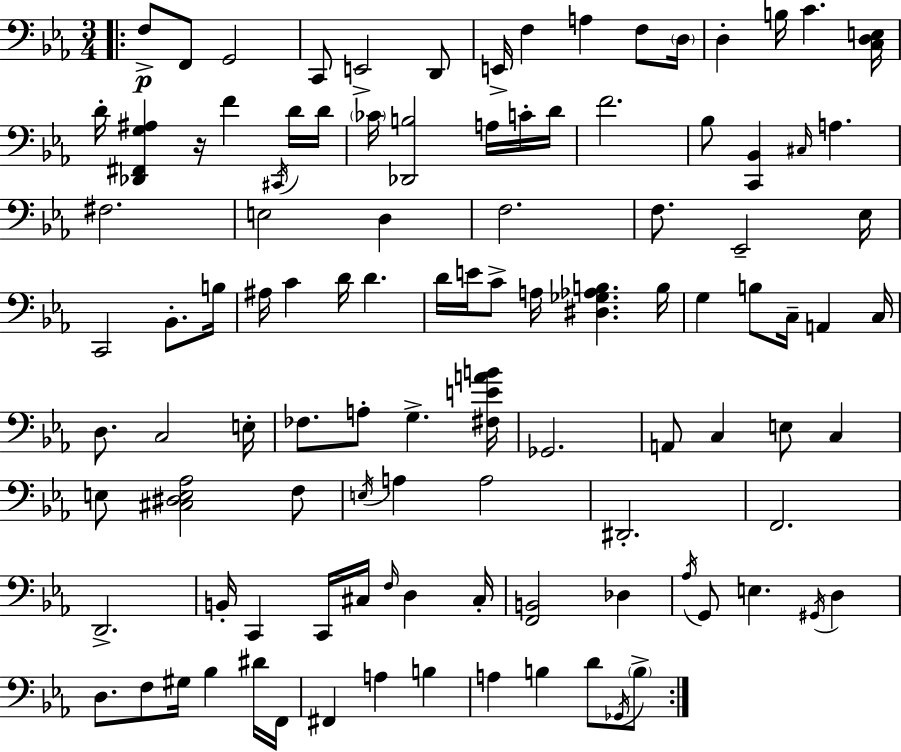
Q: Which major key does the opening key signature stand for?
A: Eb major